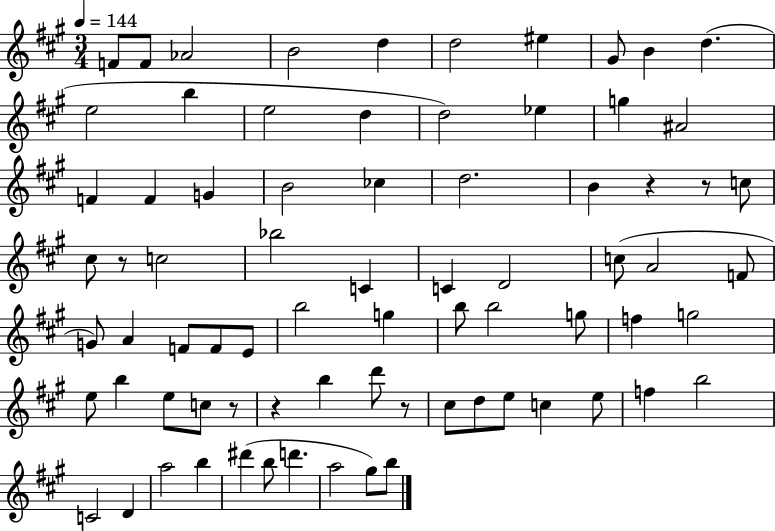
F4/e F4/e Ab4/h B4/h D5/q D5/h E#5/q G#4/e B4/q D5/q. E5/h B5/q E5/h D5/q D5/h Eb5/q G5/q A#4/h F4/q F4/q G4/q B4/h Cb5/q D5/h. B4/q R/q R/e C5/e C#5/e R/e C5/h Bb5/h C4/q C4/q D4/h C5/e A4/h F4/e G4/e A4/q F4/e F4/e E4/e B5/h G5/q B5/e B5/h G5/e F5/q G5/h E5/e B5/q E5/e C5/e R/e R/q B5/q D6/e R/e C#5/e D5/e E5/e C5/q E5/e F5/q B5/h C4/h D4/q A5/h B5/q D#6/q B5/e D6/q. A5/h G#5/e B5/e